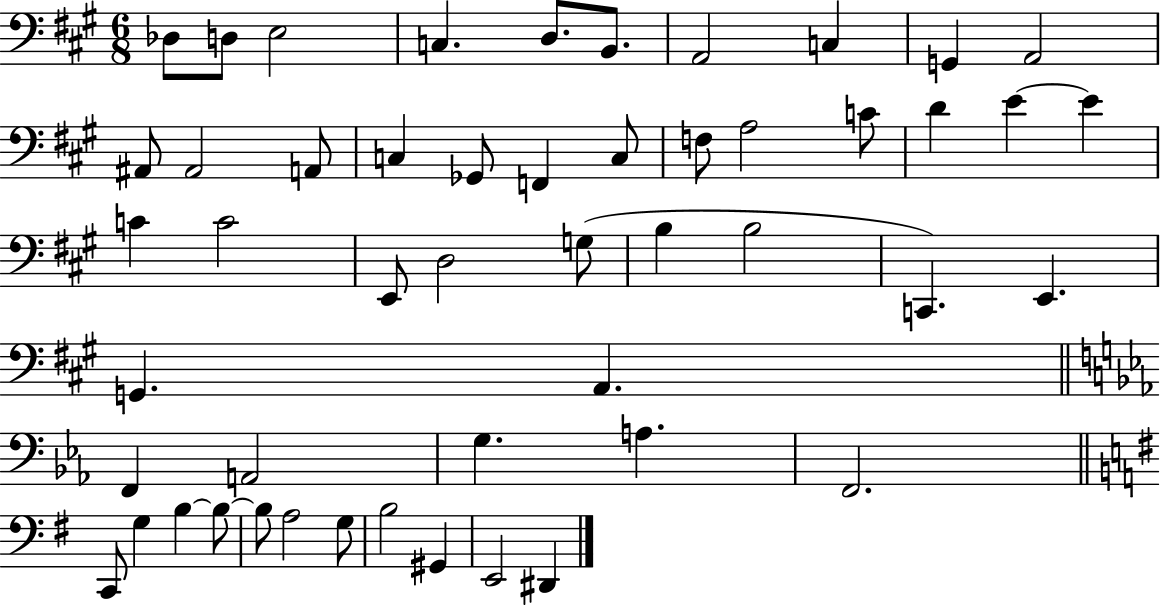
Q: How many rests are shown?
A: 0